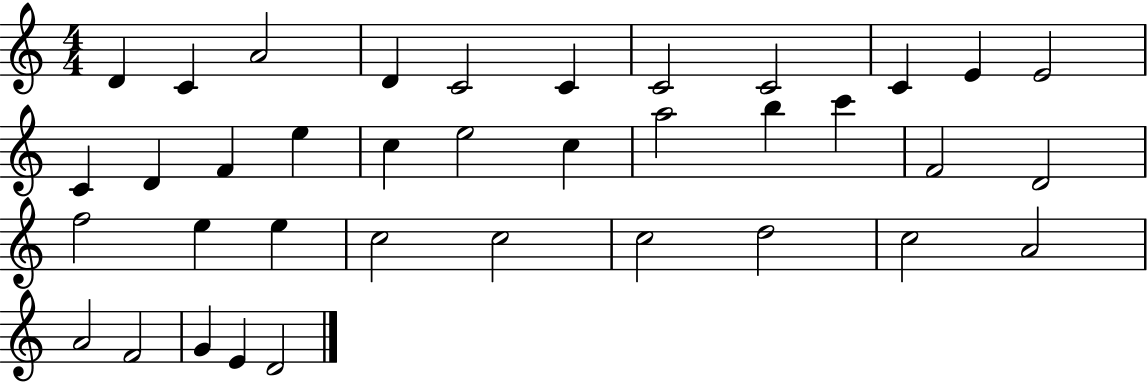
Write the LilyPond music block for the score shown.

{
  \clef treble
  \numericTimeSignature
  \time 4/4
  \key c \major
  d'4 c'4 a'2 | d'4 c'2 c'4 | c'2 c'2 | c'4 e'4 e'2 | \break c'4 d'4 f'4 e''4 | c''4 e''2 c''4 | a''2 b''4 c'''4 | f'2 d'2 | \break f''2 e''4 e''4 | c''2 c''2 | c''2 d''2 | c''2 a'2 | \break a'2 f'2 | g'4 e'4 d'2 | \bar "|."
}